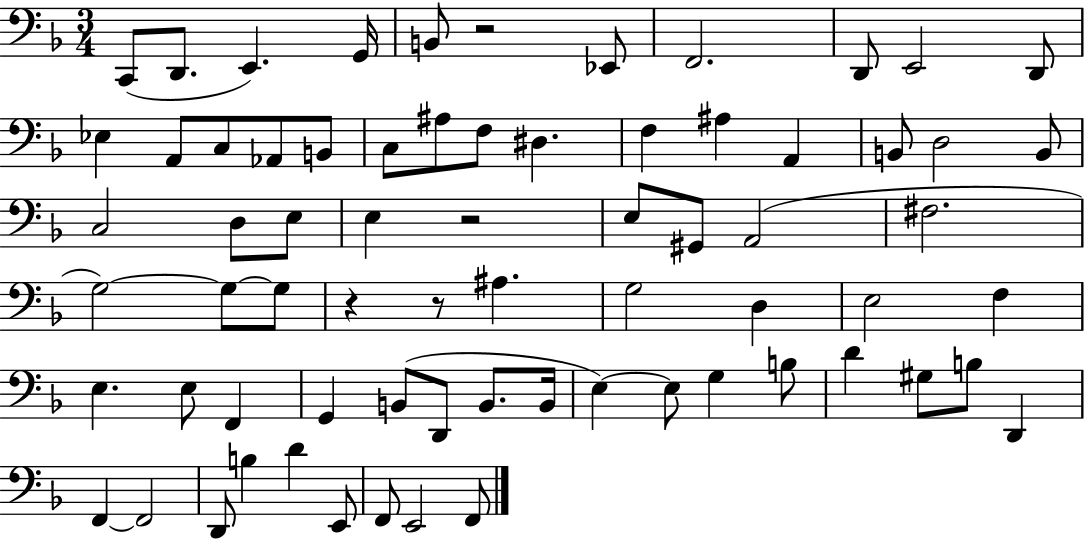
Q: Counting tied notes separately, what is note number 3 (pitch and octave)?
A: E2